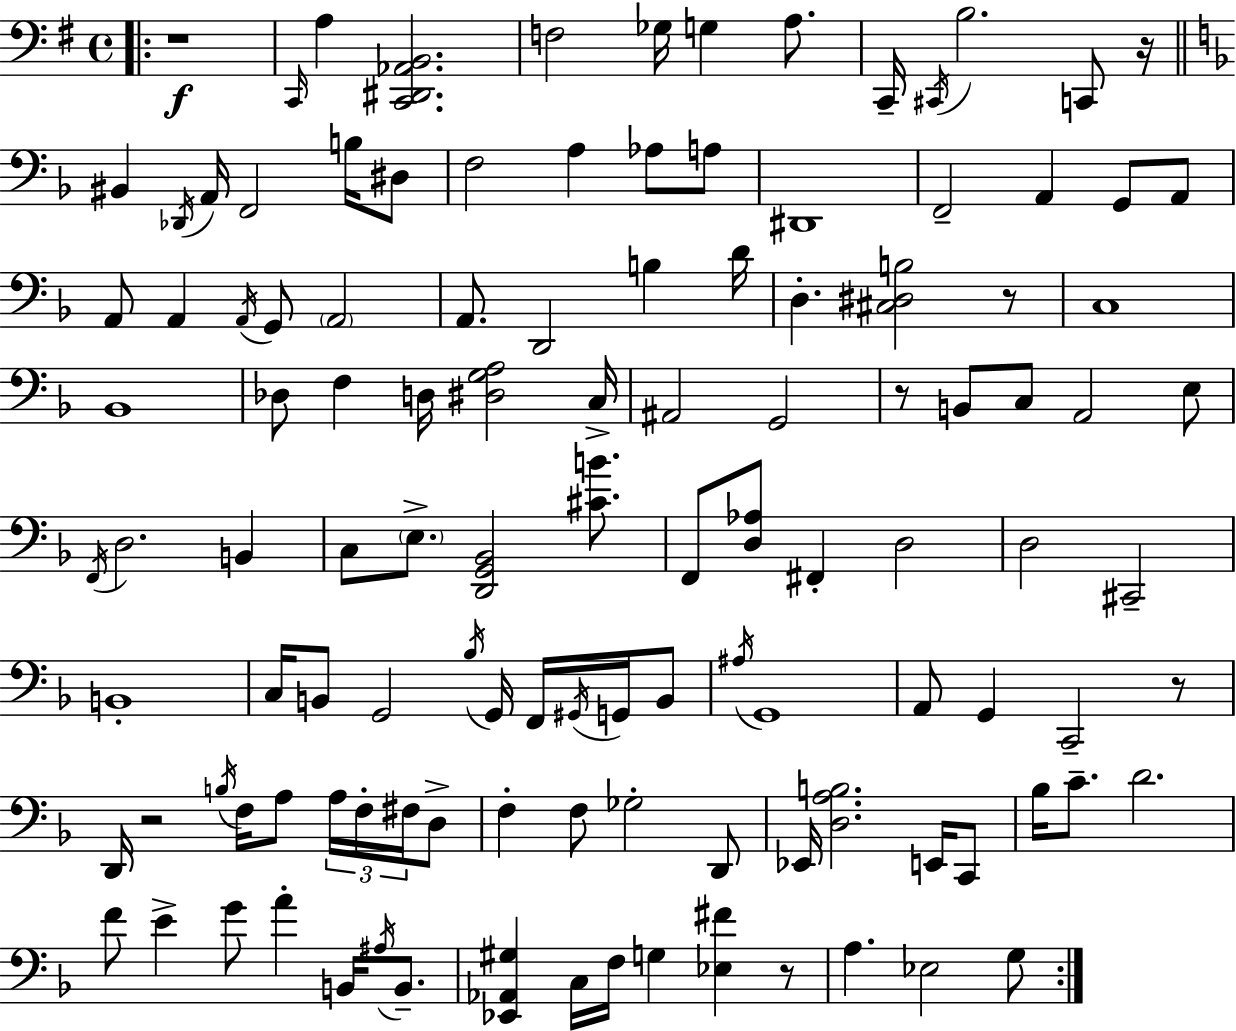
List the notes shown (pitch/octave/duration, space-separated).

R/w {C2/s} A3/q [C2,D#2,Ab2,B2]/h. F3/h Gb3/s G3/q A3/e. C2/s {C#2/s} B3/h. C2/e R/s B#2/q {Db2/s} A2/s F2/h B3/s D#3/e F3/h A3/q Ab3/e A3/e D#2/w F2/h A2/q G2/e A2/e A2/e A2/q {A2/s} G2/e A2/h A2/e. D2/h B3/q D4/s D3/q. [C#3,D#3,B3]/h R/e C3/w Bb2/w Db3/e F3/q D3/s [D#3,G3,A3]/h C3/s A#2/h G2/h R/e B2/e C3/e A2/h E3/e {F2/s} D3/h. B2/q C3/e E3/e. [D2,G2,Bb2]/h [C#4,B4]/e. F2/e [D3,Ab3]/e F#2/q D3/h D3/h C#2/h B2/w C3/s B2/e G2/h {Bb3/s} G2/s F2/s {G#2/s} G2/s B2/e {A#3/s} G2/w A2/e G2/q C2/h R/e D2/s R/h {B3/s} F3/s A3/e 3(A3/s F3/s F#3/s) D3/e F3/q F3/e Gb3/h D2/e Eb2/s [D3,A3,B3]/h. E2/s C2/e Bb3/s C4/e. D4/h. F4/e E4/q G4/e A4/q B2/s {A#3/s} B2/e. [Eb2,Ab2,G#3]/q C3/s F3/s G3/q [Eb3,F#4]/q R/e A3/q. Eb3/h G3/e